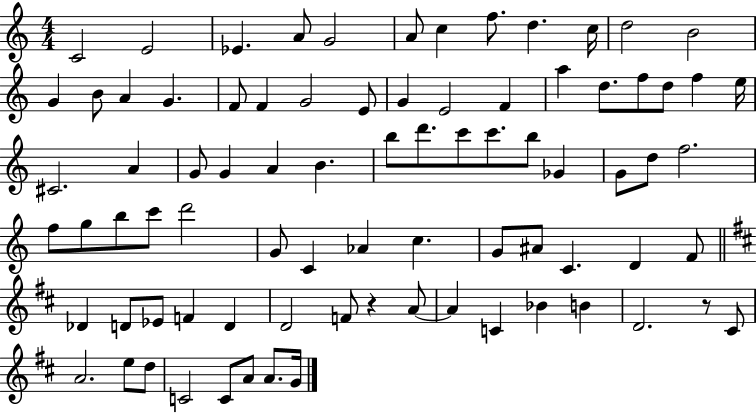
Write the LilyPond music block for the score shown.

{
  \clef treble
  \numericTimeSignature
  \time 4/4
  \key c \major
  c'2 e'2 | ees'4. a'8 g'2 | a'8 c''4 f''8. d''4. c''16 | d''2 b'2 | \break g'4 b'8 a'4 g'4. | f'8 f'4 g'2 e'8 | g'4 e'2 f'4 | a''4 d''8. f''8 d''8 f''4 e''16 | \break cis'2. a'4 | g'8 g'4 a'4 b'4. | b''8 d'''8. c'''8 c'''8. b''8 ges'4 | g'8 d''8 f''2. | \break f''8 g''8 b''8 c'''8 d'''2 | g'8 c'4 aes'4 c''4. | g'8 ais'8 c'4. d'4 f'8 | \bar "||" \break \key b \minor des'4 d'8 ees'8 f'4 d'4 | d'2 f'8 r4 a'8~ | a'4 c'4 bes'4 b'4 | d'2. r8 cis'8 | \break a'2. e''8 d''8 | c'2 c'8 a'8 a'8. g'16 | \bar "|."
}